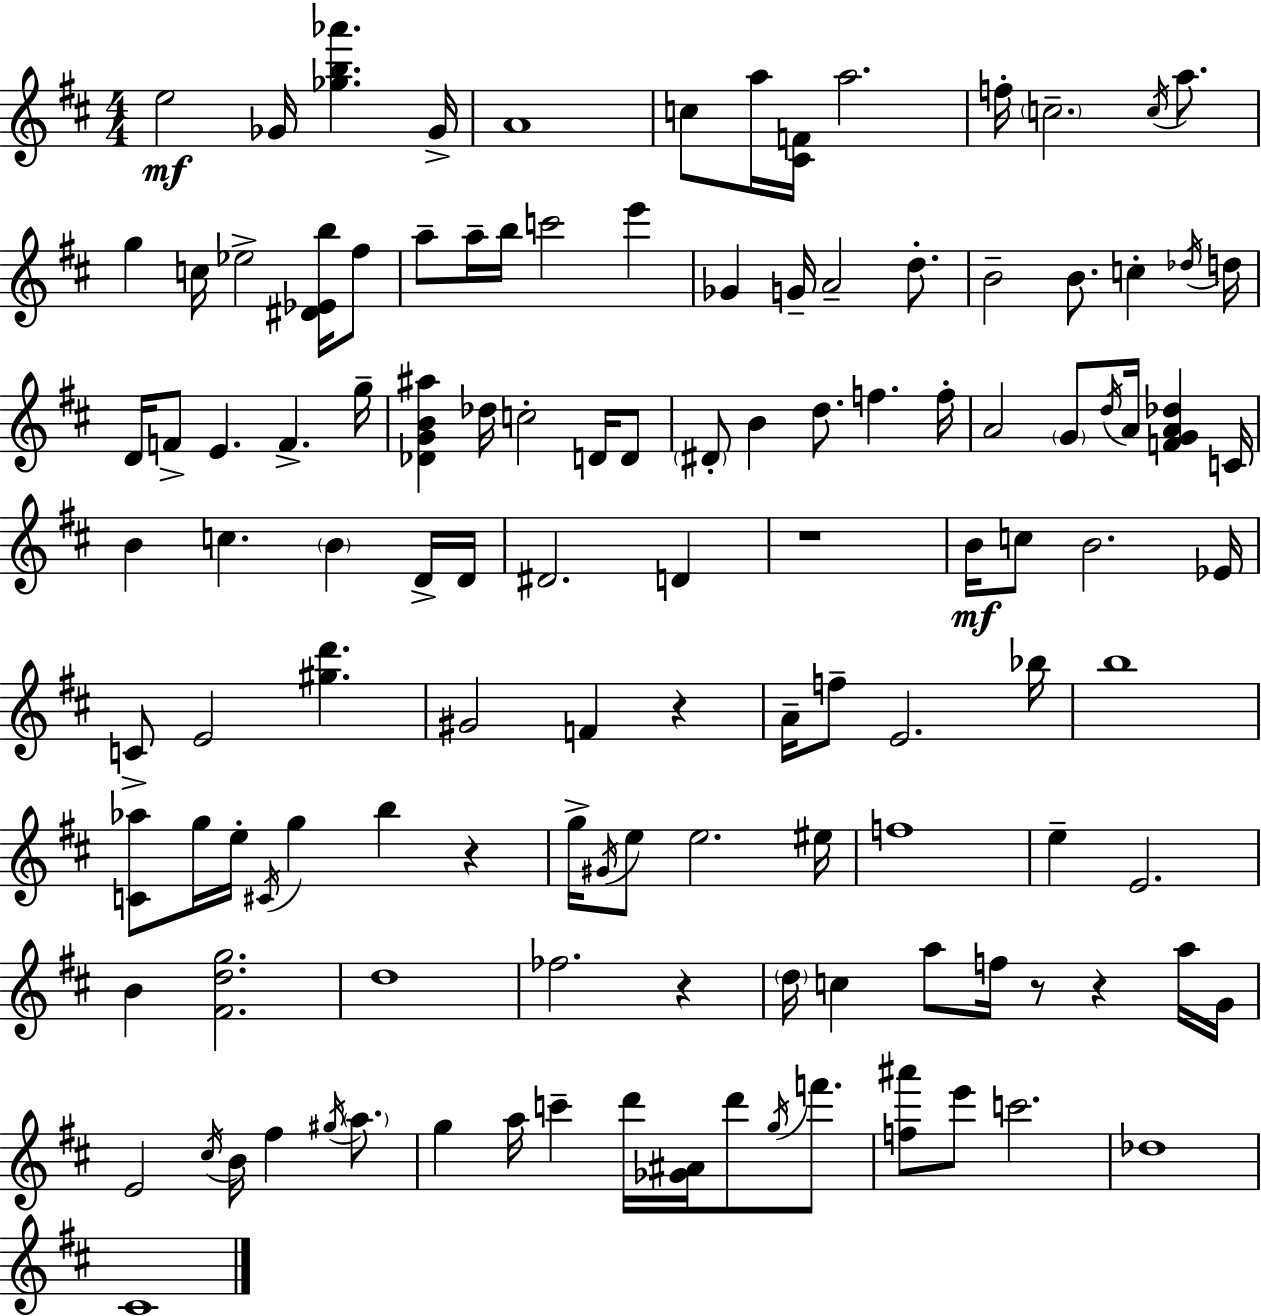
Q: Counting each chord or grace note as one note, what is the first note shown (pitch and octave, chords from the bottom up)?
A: E5